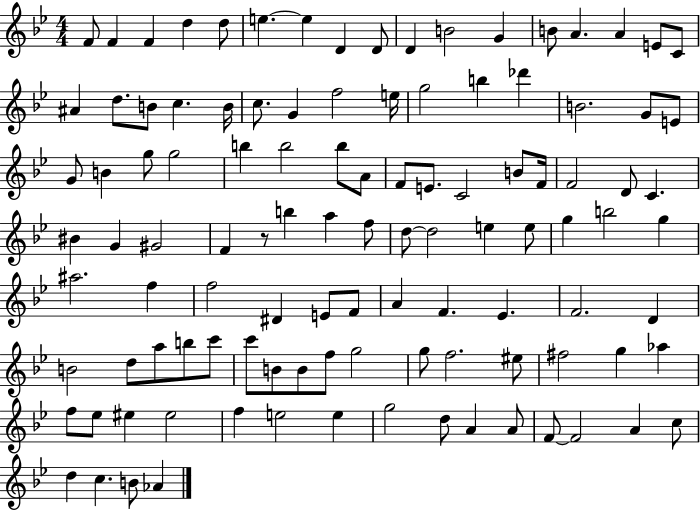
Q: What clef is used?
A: treble